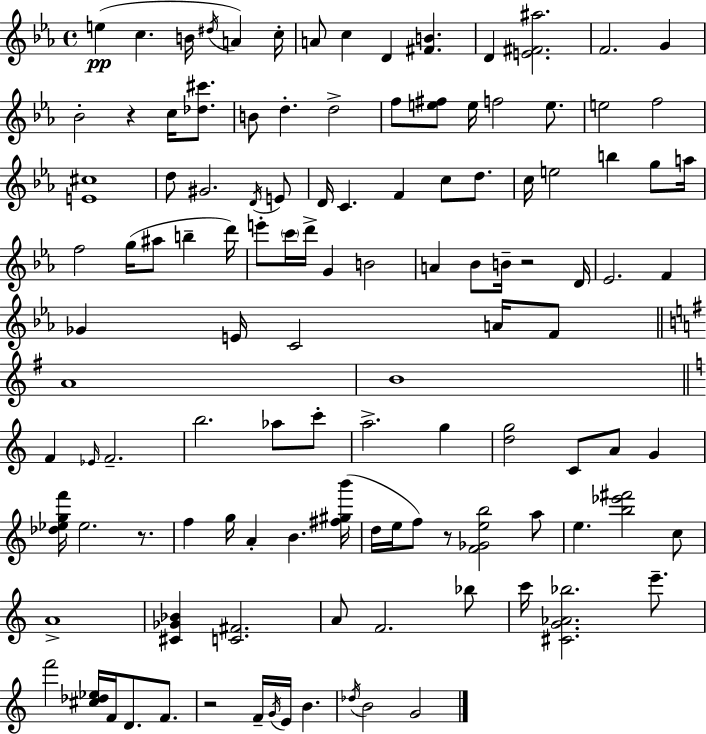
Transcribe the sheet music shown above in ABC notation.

X:1
T:
M:C
L:1/8
K:Eb
(!pp!=e2 c3 =B/2 {/^d/2} =A2) .c/2 | =A c2 D2 [^F=B]3 | D2 [=E^F^a]6 | F6 G2 |
.B4 z2 c/2 [_d^c']3/2 | =B .d3 !accent!d4 | f [=e^f] =e/2 =f4 =e3/2 | =e4 f4 |
[=E^c]8 | d ^G6 {/D/2} =E | D/2 C3 F2 c d3/2 | c/2 =e4 =b2 g =a/2 |
f4 (g/2 ^a !tenuto!=b2 d'/2) | .=e' c'/2 !accent!d'/2 G2 =B4 | =A2 B !tenuto!=B/2 z4 D/2 | E6 F2 |
_G2 =E/2 C4 =A/2 F ||
K:Em
A8 | B8 ||
K:Am
F2 {_E/2} !tenuto!F6 | b6 _a .c' | !accent!a6 g2 | [dg]4 C A G2 |
[_d_egf']/2 _e6 z3/2 | f2 g/2 .A2 B3 ([^f^gb']/2 | d/2 e/2 f) z [F_Geb]4 a | e3 [b_e'^f']4 c |
!accent!A8 | [^C_G_B]2 [=C^F]6 | A F6 _b | c'/2 [^CG_A_b]6 !tenuto!e'3/2 |
f'4 [^c_d_e]/2 F/2 =D3/2 F3/2 | z4 !tenuto!F/2 {/G/2} E/2 B3 | {/_d/2} B4 G4 |]